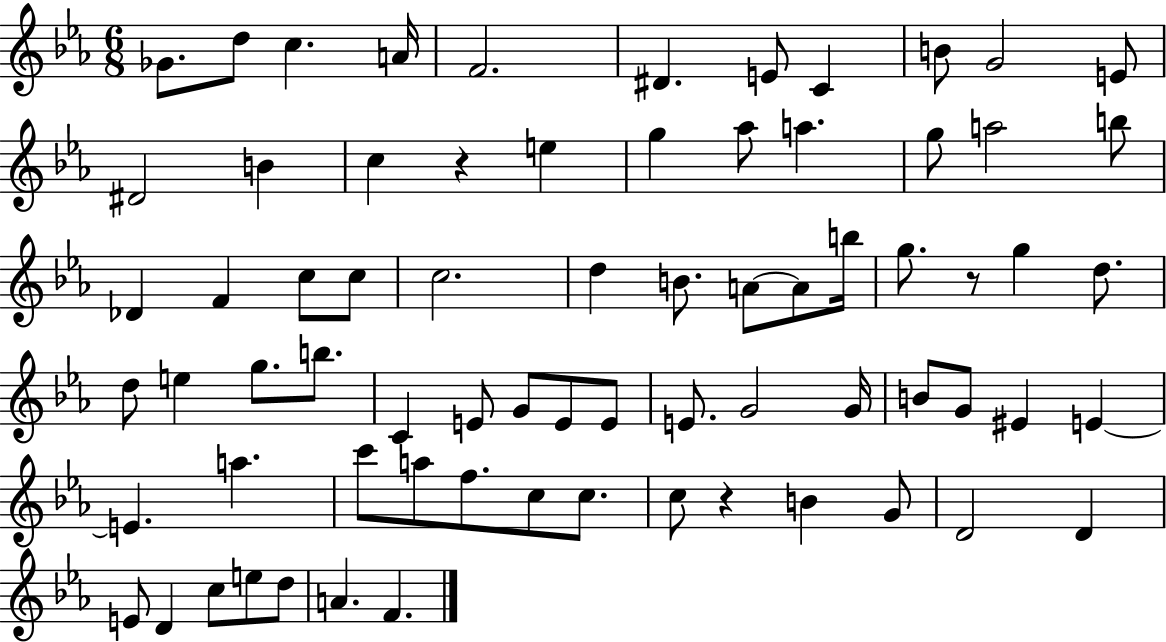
Gb4/e. D5/e C5/q. A4/s F4/h. D#4/q. E4/e C4/q B4/e G4/h E4/e D#4/h B4/q C5/q R/q E5/q G5/q Ab5/e A5/q. G5/e A5/h B5/e Db4/q F4/q C5/e C5/e C5/h. D5/q B4/e. A4/e A4/e B5/s G5/e. R/e G5/q D5/e. D5/e E5/q G5/e. B5/e. C4/q E4/e G4/e E4/e E4/e E4/e. G4/h G4/s B4/e G4/e E#4/q E4/q E4/q. A5/q. C6/e A5/e F5/e. C5/e C5/e. C5/e R/q B4/q G4/e D4/h D4/q E4/e D4/q C5/e E5/e D5/e A4/q. F4/q.